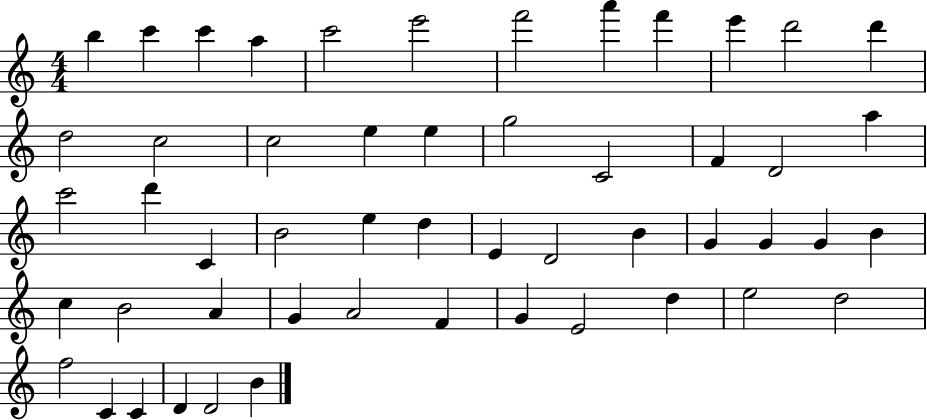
B5/q C6/q C6/q A5/q C6/h E6/h F6/h A6/q F6/q E6/q D6/h D6/q D5/h C5/h C5/h E5/q E5/q G5/h C4/h F4/q D4/h A5/q C6/h D6/q C4/q B4/h E5/q D5/q E4/q D4/h B4/q G4/q G4/q G4/q B4/q C5/q B4/h A4/q G4/q A4/h F4/q G4/q E4/h D5/q E5/h D5/h F5/h C4/q C4/q D4/q D4/h B4/q